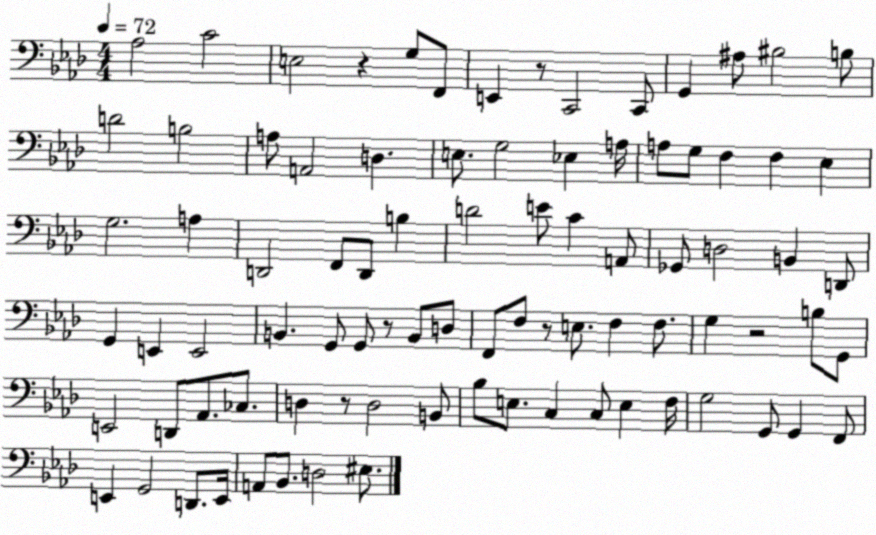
X:1
T:
M:4/4
L:1/8
Q:1/4=72
K:Ab clef=bass
A,4 C4 | =E,4 z2 G, F,, | =E,,2 z C,,4 C,, | G,,2 ^A, ^B,4 =B, |
=D4 =B,4 | =A, =A,,4 =D,3 | =E,3/2 G,4 _E,2 =A,/2 | =A, G, F,2 F,2 E,2 |
G,6 =A,2 | =D,,4 F,, =D,, =B,2 | =D4 =E C2 =A,, | _G,, =D,4 =B,,2 =D,, |
G,,2 =E,,2 =E,,4 | =B,,3 G,, G,, z =B,, =D, | F,, F, z =E,3/2 F,2 F,3/2 | G,2 z4 =B, G,, |
=E,,4 =D,, A,,3/2 _C,3/2 | =D,2 z =D,4 =B,, | B, =E,3/2 C,2 C, =E,2 F,/2 | G,4 G,, G,,2 F,, |
=E,,2 G,,4 =D,,3/2 =E,,/2 | =A,, B,,3/2 =D,4 ^E,3/2 |]